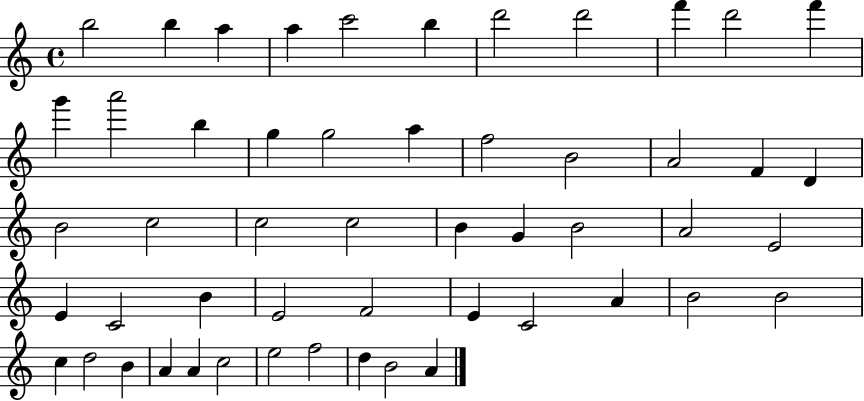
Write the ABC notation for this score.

X:1
T:
M:C
L:1/8
K:C
b4 b2 a2 | a2 c'4 b2 | d'4 d'4 | f'2 d'4 f'2 |
g'2 a'4 b2 | g2 g4 a2 | f4 B4 | A4 F2 D2 |
B4 c4 | c4 c4 | B2 G2 B4 | A4 E4 |
E2 C4 B2 | E4 F4 | E2 C4 A2 | B4 B4 |
c2 d4 B2 | A2 A2 c4 | e4 f4 | d2 B4 A2 |]